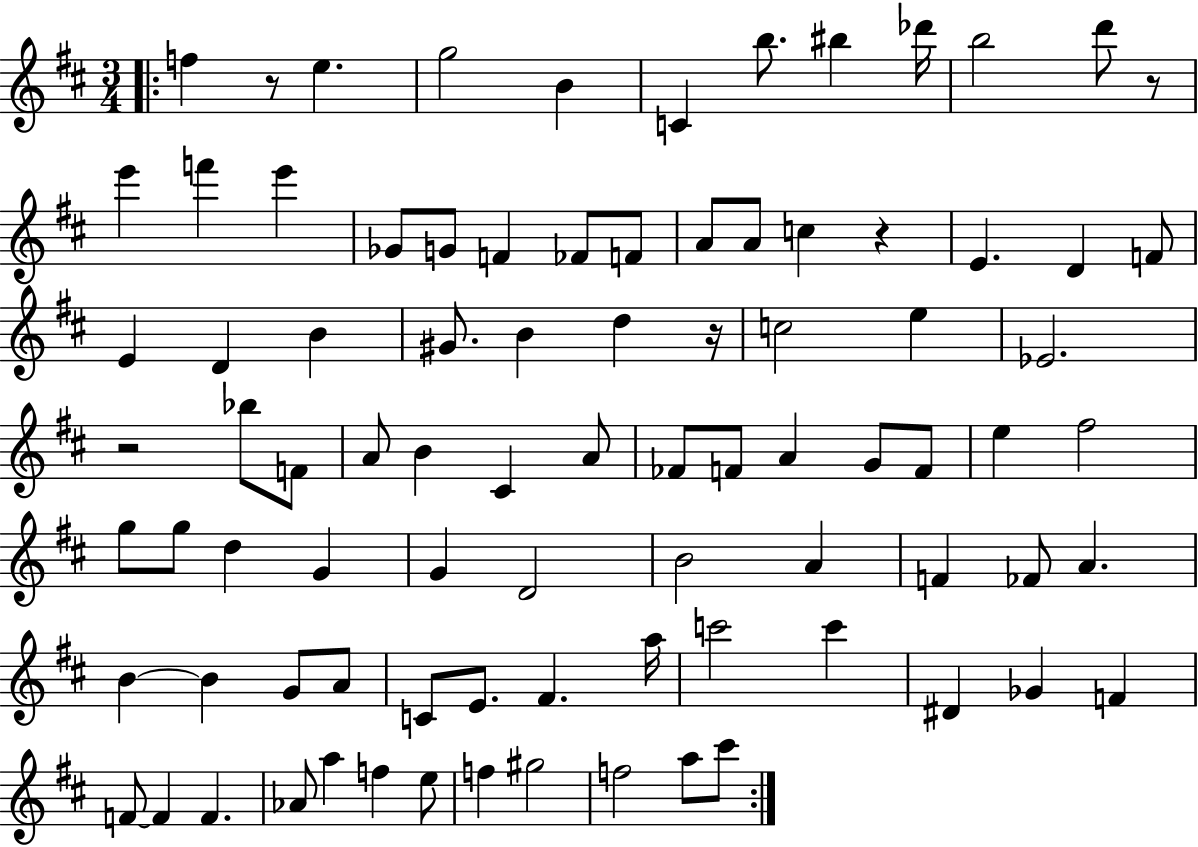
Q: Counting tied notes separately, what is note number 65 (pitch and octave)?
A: A5